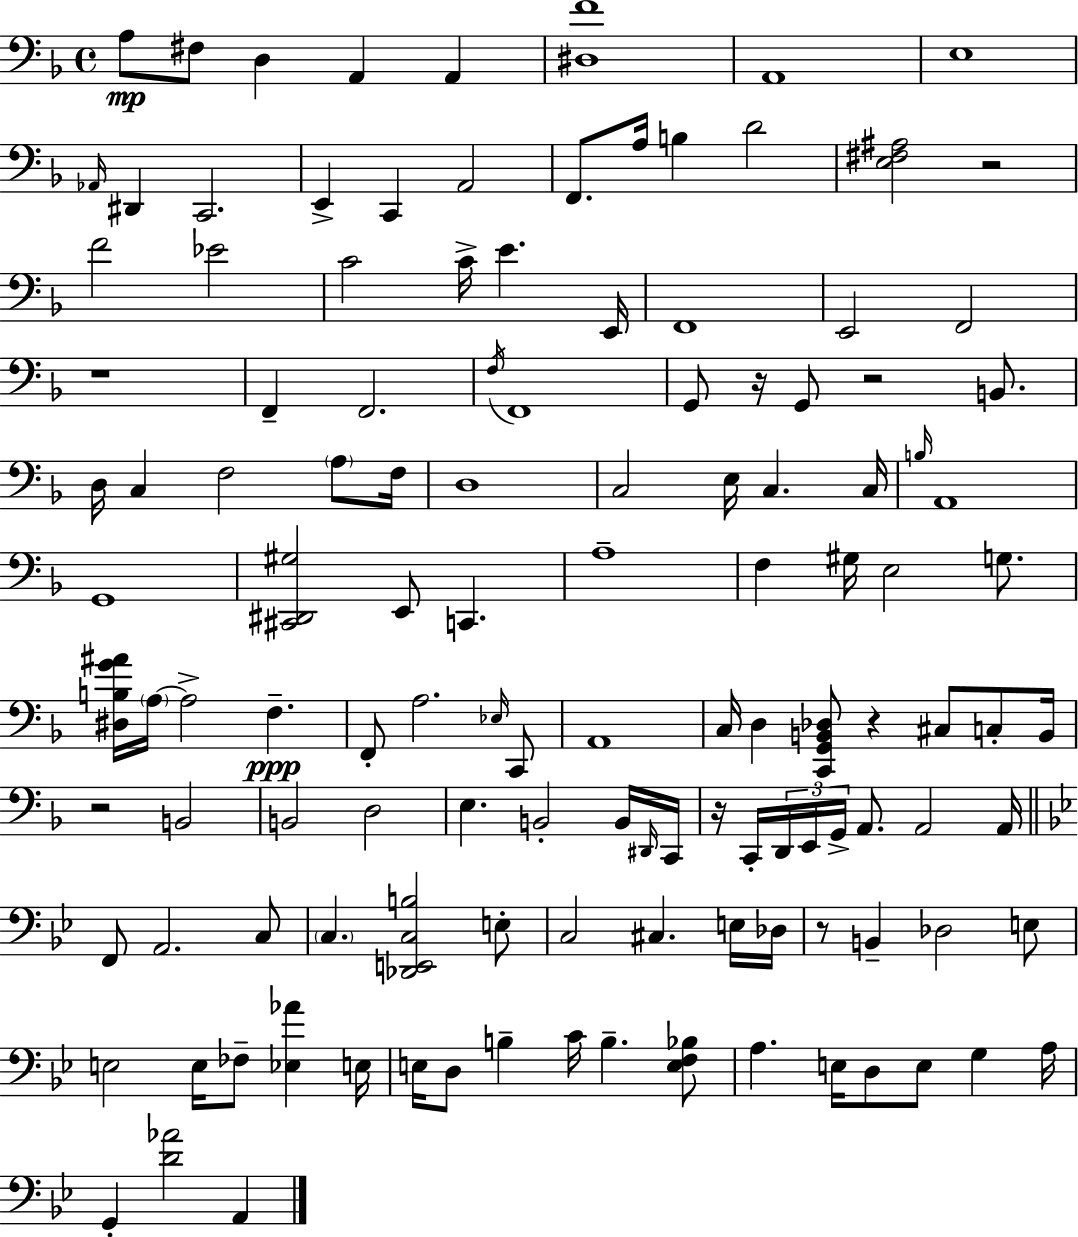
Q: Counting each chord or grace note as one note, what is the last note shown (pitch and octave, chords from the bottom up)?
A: A2